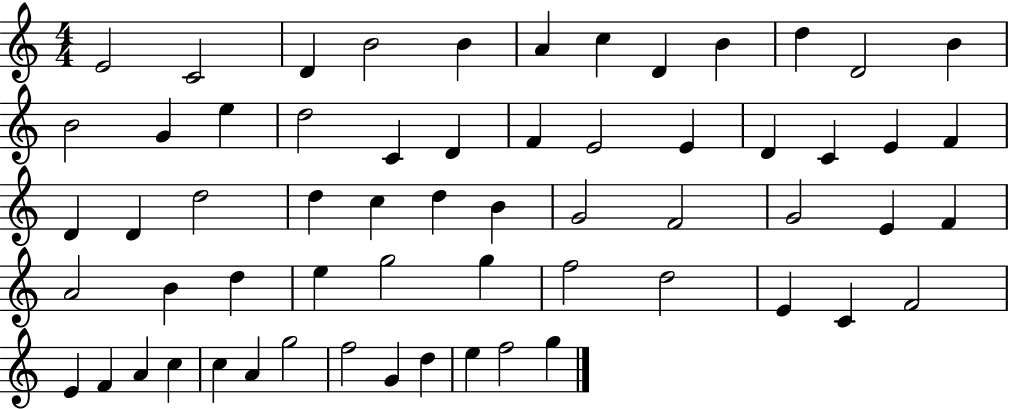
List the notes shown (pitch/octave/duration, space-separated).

E4/h C4/h D4/q B4/h B4/q A4/q C5/q D4/q B4/q D5/q D4/h B4/q B4/h G4/q E5/q D5/h C4/q D4/q F4/q E4/h E4/q D4/q C4/q E4/q F4/q D4/q D4/q D5/h D5/q C5/q D5/q B4/q G4/h F4/h G4/h E4/q F4/q A4/h B4/q D5/q E5/q G5/h G5/q F5/h D5/h E4/q C4/q F4/h E4/q F4/q A4/q C5/q C5/q A4/q G5/h F5/h G4/q D5/q E5/q F5/h G5/q